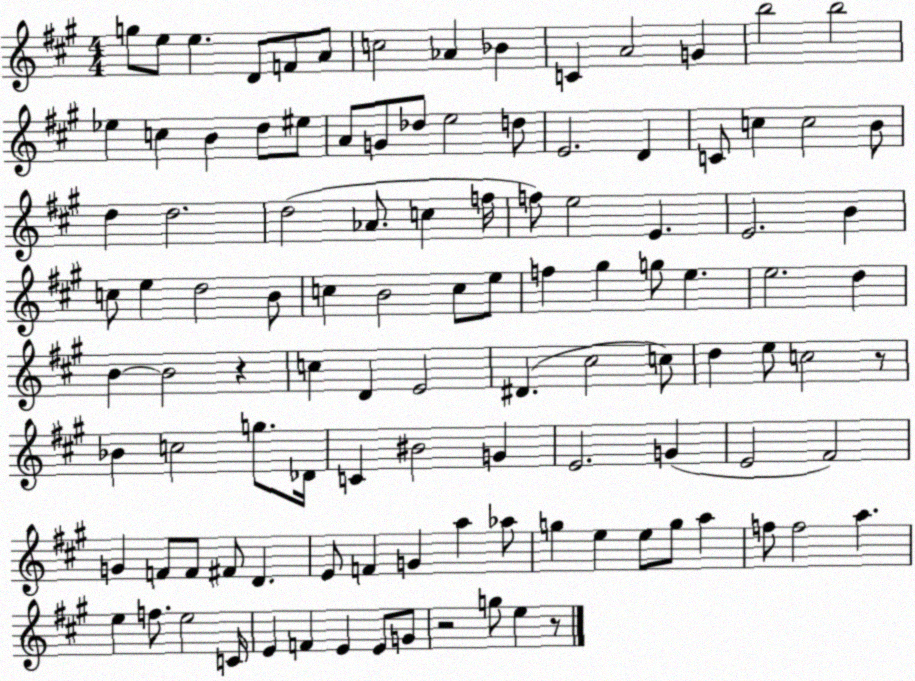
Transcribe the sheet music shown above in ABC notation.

X:1
T:
M:4/4
L:1/8
K:A
=g e e3 D =F A | =c4 _A2 _B2 | =C2 A4 =G2 | b4 b4 |
_e2 =c2 B2 d ^e | A =G _d e4 =d | E6 D2 | =C =c2 =c4 B |
d2 d6 | (d4 _A3/2 =c2 =f/2 | =f) e4 E3 | E6 B2 |
=c e2 d4 B | =c2 B4 =c e | =f2 g2 =g e3 | e6 d2 |
B2- B4 z2 | =c2 D2 E4 | (^D3 c4 =c) | d2 e =c4 z |
_B2 =c4 =g3/2 _D/2 | =C2 ^B4 =G2 | E6 (=G2 | E4 F4) |
=G2 =F =F ^F D3 | E =F2 =G2 a2 _a | =g2 e2 e =g a2 | =f =f4 a3 |
e2 =f3/2 e4 =C/2 | E2 =F2 E2 E =G | z4 =g e2 z |]